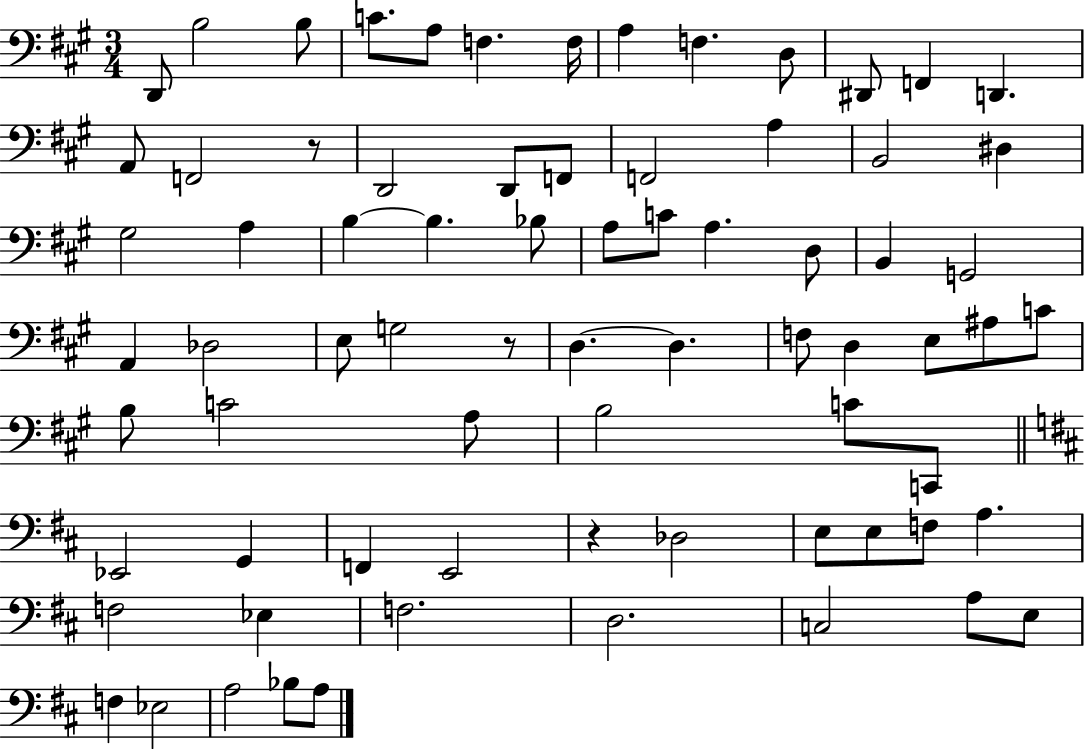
D2/e B3/h B3/e C4/e. A3/e F3/q. F3/s A3/q F3/q. D3/e D#2/e F2/q D2/q. A2/e F2/h R/e D2/h D2/e F2/e F2/h A3/q B2/h D#3/q G#3/h A3/q B3/q B3/q. Bb3/e A3/e C4/e A3/q. D3/e B2/q G2/h A2/q Db3/h E3/e G3/h R/e D3/q. D3/q. F3/e D3/q E3/e A#3/e C4/e B3/e C4/h A3/e B3/h C4/e C2/e Eb2/h G2/q F2/q E2/h R/q Db3/h E3/e E3/e F3/e A3/q. F3/h Eb3/q F3/h. D3/h. C3/h A3/e E3/e F3/q Eb3/h A3/h Bb3/e A3/e